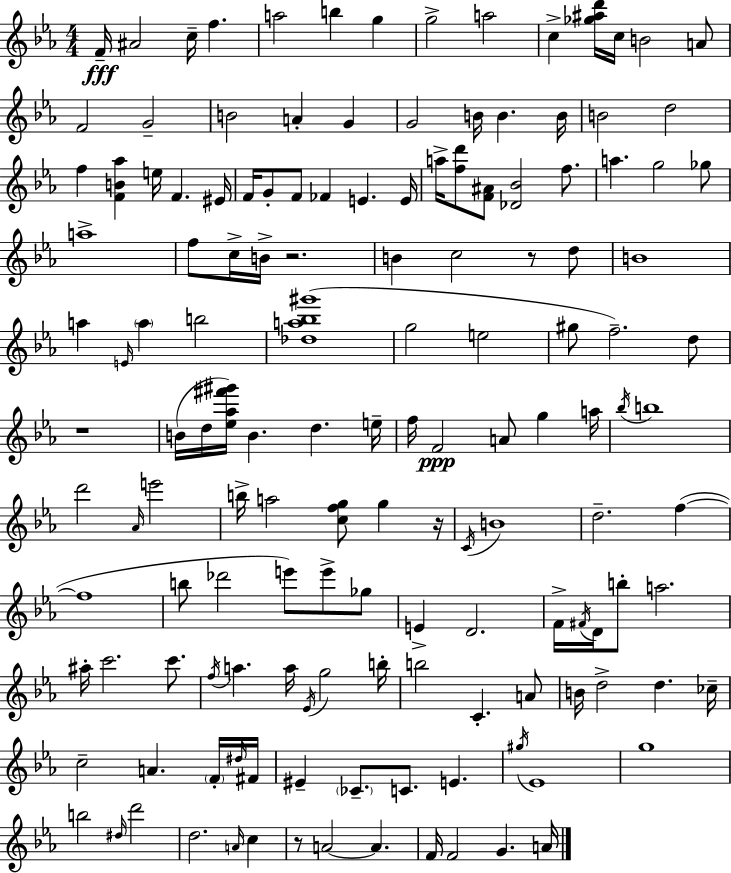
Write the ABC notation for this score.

X:1
T:
M:4/4
L:1/8
K:Cm
!fff!!tenuto!F/2 ^A4 !tenuto!c/2 f3 | =a4 =b2 g2 | !accent!g4 =a4 | !accent!c2 [_g^ad']/2 c/2 =B4 =A |
F4 !tenuto!G4 | =B4 .=A2 G2 | G4 =B/2 =B3 =B/2 | =B4 d4 |
f2 [F=Ba]2 =e/2 F3 ^E/2 | F/2 .G F _F2 =E3 =E/2 | !accent!=a/2 [fd'] [F^A] [_DB]4 f3/2 | =a3 g4 _g |
!accent!=a8 | f !accent!c/2 !accent!=B/2 z6 | =B2 c4 z d | =B8 |
=a2 {=E/2} =a2 =b4 | ([_d=ab^g']8 | g4 =e4 | ^g !tenuto!f6) d |
z8 | (=B/2 d/2 [ea^f'^g']/2) =B3 d3 !tenuto!=e/2 | f/2 !ppp!F4 =A g2 =a/2 | {/b/2} =b8 |
d'4 {A/2} =e'4 | !accent!=b/2 =a4 [cfg] g2 z/2 | {/C/2} =B8 | !tenuto!d6 (f2- |
f8 | =b _d'4 =e') !accent!=e' _g | !accent!=E2 D6 | !accent!F/2 {/^F/2} D/2 .=b =a6 |
.^a/2 c'6 c'3/2 | {/f/2} =a3 =a/2 {/E/2} g4 .=b/2 | =b4 .C3 =A | =B/2 !accent!d4 d3 !tenuto!_c/2 |
!tenuto!c4 =A3 .F/2 {^d/2} ^F/2 | !tenuto!^E2 !tenuto!_C3/2 =C3/2 =E3 | {/^g/2} E8 | g8 |
=b4 {^d/2} =d'4 | d6 {=A/2} c2 | z =A4- =A3 | F/2 F4 G3 =A/2 |]